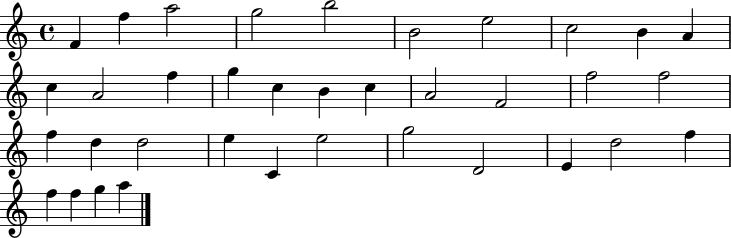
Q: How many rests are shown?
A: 0